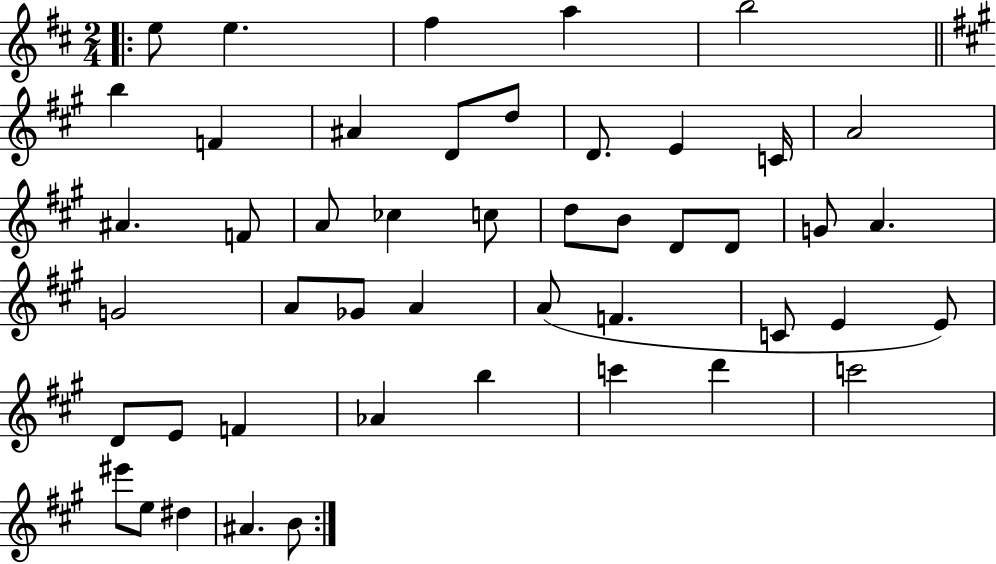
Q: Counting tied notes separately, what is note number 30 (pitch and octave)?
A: A4